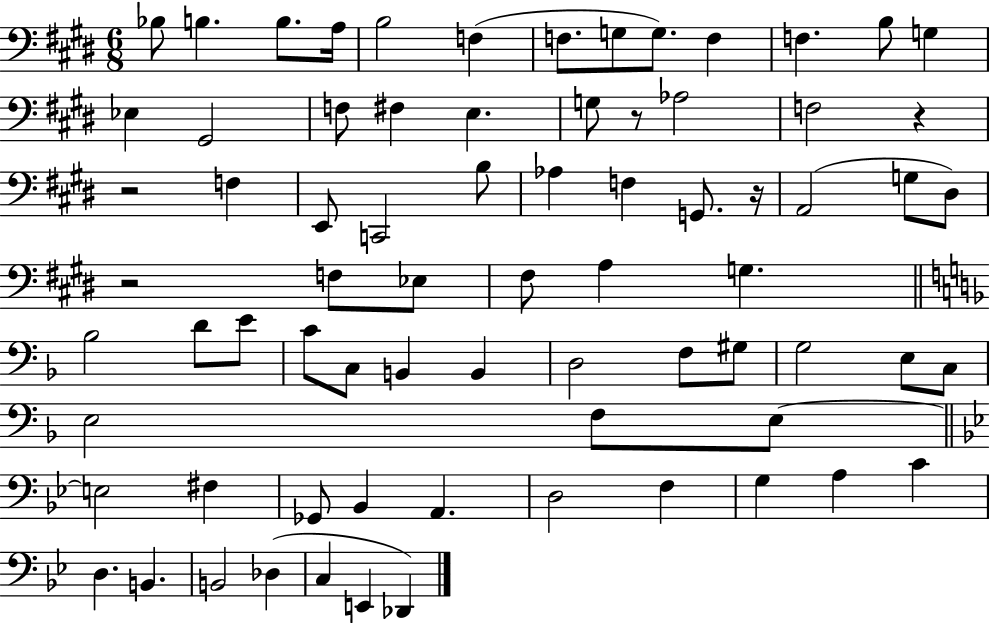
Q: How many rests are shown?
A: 5